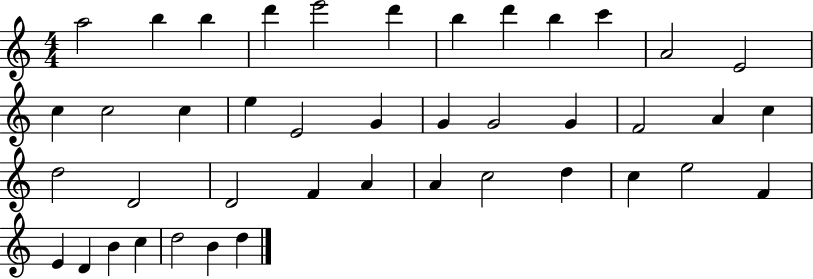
{
  \clef treble
  \numericTimeSignature
  \time 4/4
  \key c \major
  a''2 b''4 b''4 | d'''4 e'''2 d'''4 | b''4 d'''4 b''4 c'''4 | a'2 e'2 | \break c''4 c''2 c''4 | e''4 e'2 g'4 | g'4 g'2 g'4 | f'2 a'4 c''4 | \break d''2 d'2 | d'2 f'4 a'4 | a'4 c''2 d''4 | c''4 e''2 f'4 | \break e'4 d'4 b'4 c''4 | d''2 b'4 d''4 | \bar "|."
}